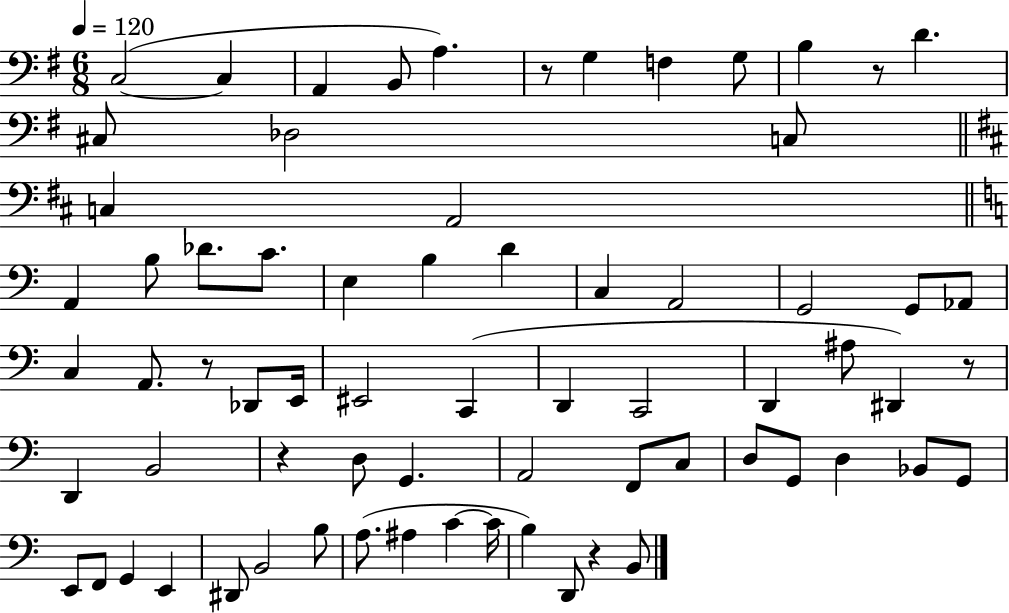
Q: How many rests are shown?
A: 6